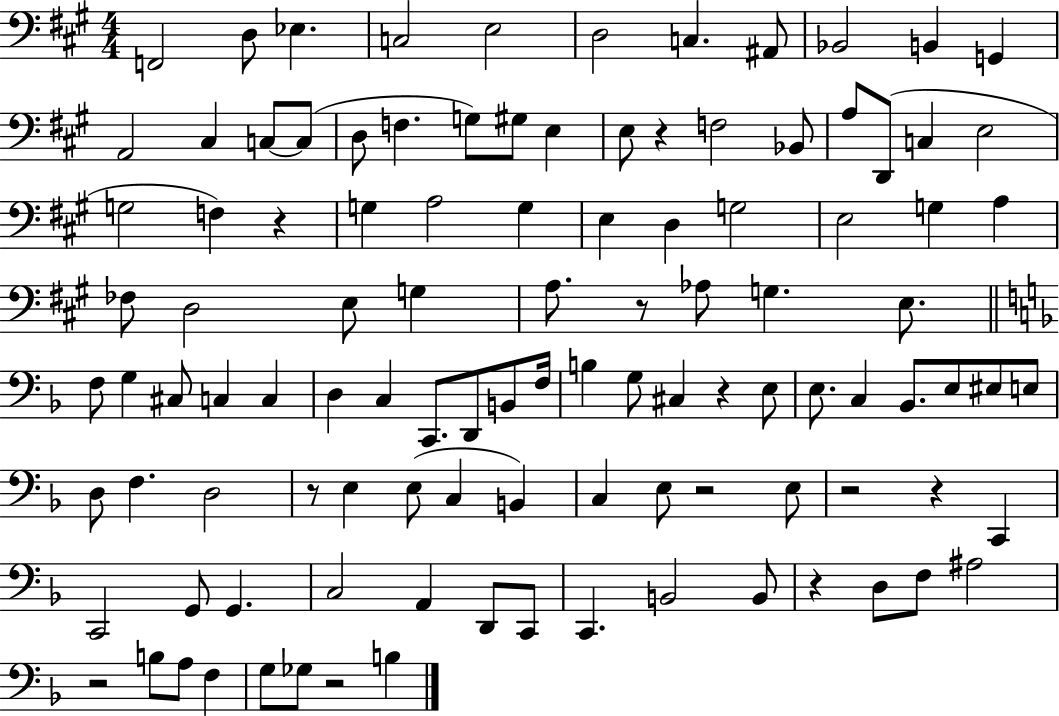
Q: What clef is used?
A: bass